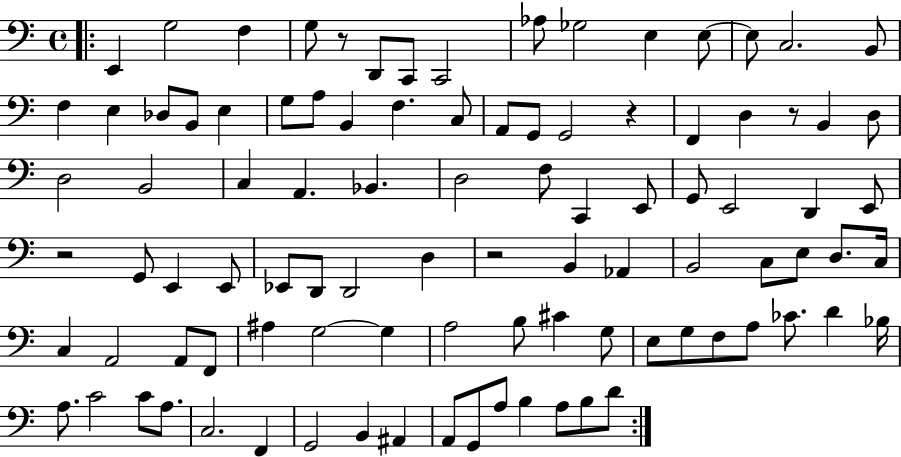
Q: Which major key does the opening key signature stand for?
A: C major